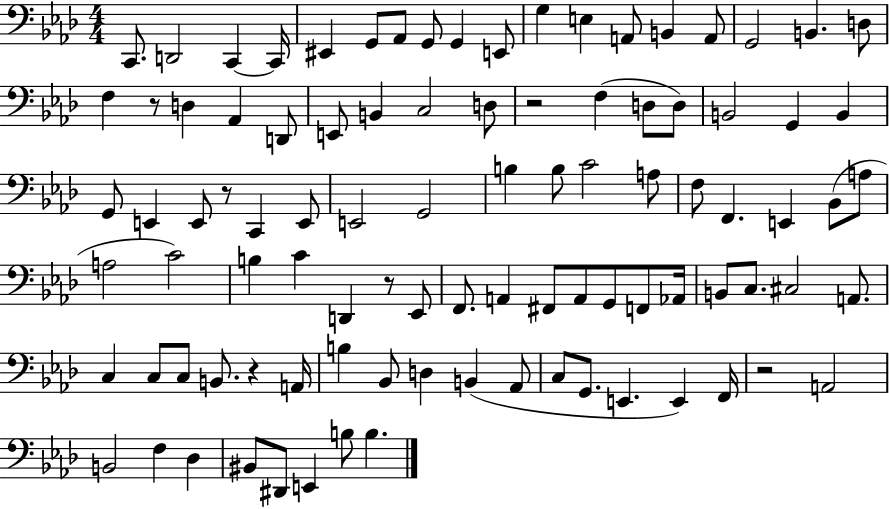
{
  \clef bass
  \numericTimeSignature
  \time 4/4
  \key aes \major
  c,8. d,2 c,4~ c,16 | eis,4 g,8 aes,8 g,8 g,4 e,8 | g4 e4 a,8 b,4 a,8 | g,2 b,4. d8 | \break f4 r8 d4 aes,4 d,8 | e,8 b,4 c2 d8 | r2 f4( d8 d8) | b,2 g,4 b,4 | \break g,8 e,4 e,8 r8 c,4 e,8 | e,2 g,2 | b4 b8 c'2 a8 | f8 f,4. e,4 bes,8( a8 | \break a2 c'2) | b4 c'4 d,4 r8 ees,8 | f,8. a,4 fis,8 a,8 g,8 f,8 aes,16 | b,8 c8. cis2 a,8. | \break c4 c8 c8 b,8. r4 a,16 | b4 bes,8 d4 b,4( aes,8 | c8 g,8. e,4. e,4) f,16 | r2 a,2 | \break b,2 f4 des4 | bis,8 dis,8 e,4 b8 b4. | \bar "|."
}